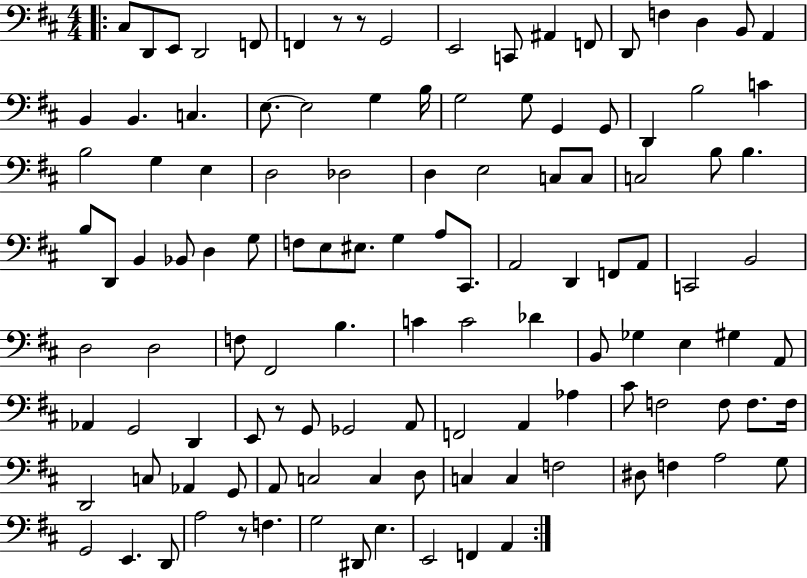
{
  \clef bass
  \numericTimeSignature
  \time 4/4
  \key d \major
  \repeat volta 2 { \bar ".|:" cis8 d,8 e,8 d,2 f,8 | f,4 r8 r8 g,2 | e,2 c,8 ais,4 f,8 | d,8 f4 d4 b,8 a,4 | \break b,4 b,4. c4. | e8.~ e2 g4 b16 | g2 g8 g,4 g,8 | d,4 b2 c'4 | \break b2 g4 e4 | d2 des2 | d4 e2 c8 c8 | c2 b8 b4. | \break b8 d,8 b,4 bes,8 d4 g8 | f8 e8 eis8. g4 a8 cis,8. | a,2 d,4 f,8 a,8 | c,2 b,2 | \break d2 d2 | f8 fis,2 b4. | c'4 c'2 des'4 | b,8 ges4 e4 gis4 a,8 | \break aes,4 g,2 d,4 | e,8 r8 g,8 ges,2 a,8 | f,2 a,4 aes4 | cis'8 f2 f8 f8. f16 | \break d,2 c8 aes,4 g,8 | a,8 c2 c4 d8 | c4 c4 f2 | dis8 f4 a2 g8 | \break g,2 e,4. d,8 | a2 r8 f4. | g2 dis,8 e4. | e,2 f,4 a,4 | \break }
}